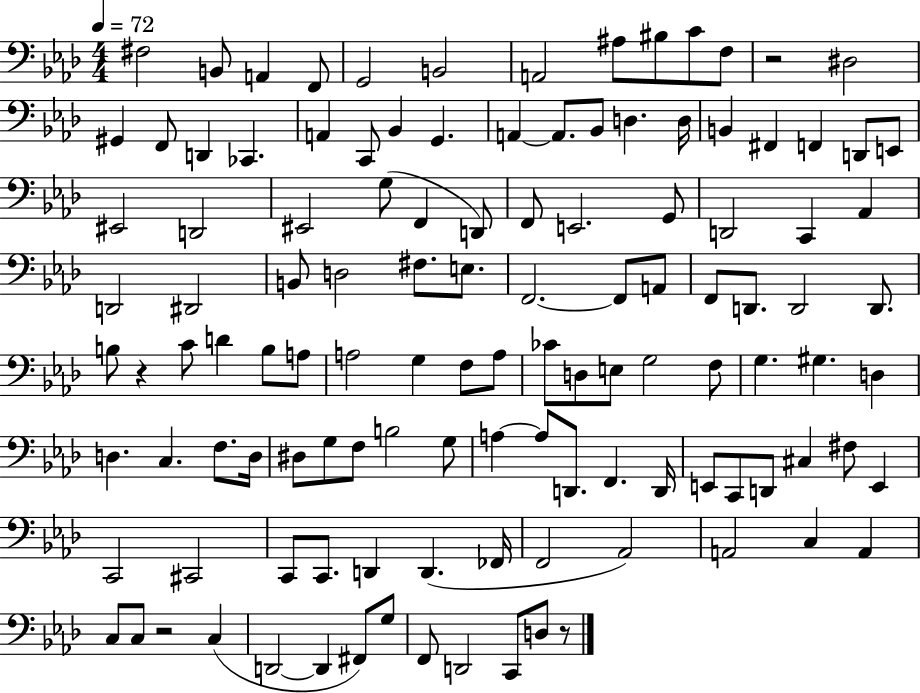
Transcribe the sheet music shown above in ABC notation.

X:1
T:
M:4/4
L:1/8
Q:1/4=72
K:Ab clef=bass
^F,4 =B,, =A,,2 =F,, | G,,4 =B,,4 | =A,,4 ^A, ^B, C F, | z4 ^D,4 |
^G,,2 F,, =D,,2 _C,,3 | =A,,2 C,, B,,2 G,,3 | =A,,2- =A,,3/2 B,, =D,3 =D,/2 | =B,,2 ^F,,2 =F,,2 =D,, =E,, |
^E,,4 =D,,4 | ^E,,4 (G, F,,2 =D,,) | F,, =E,,6 G,, | =D,,4 C,,2 A,,2 |
=D,,4 ^D,,4 | =B,, =D,4 ^F,3/2 =E,3/2 | F,,6- F,, =A,, | F,, =D,,3/2 =D,,4 =D,,3/2 |
=B, z2 C =D2 =B, =A, | =A,4 G,2 F, =A, | _C =D, =E, G,4 F, | G,3 ^G,3 =D,2 |
=D,3 C,3 F,3/2 =D,/2 | ^D, G, F, =B,4 G, | =A,2- =A, =D,,3/2 F,,3 =D,,/2 | =E,, C,, =D,, ^C,2 ^F, =E,,2 |
C,,4 ^C,,4 | C,, C,,3/2 =D,,2 (=D,,3 _F,,/2 | F,,4 A,,4) | =A,,4 C,2 =A,,2 |
C, C, z4 (C,2 | =D,,4- =D,,2 ^F,,) G, | F,, =D,,4 C,, =D, z |]